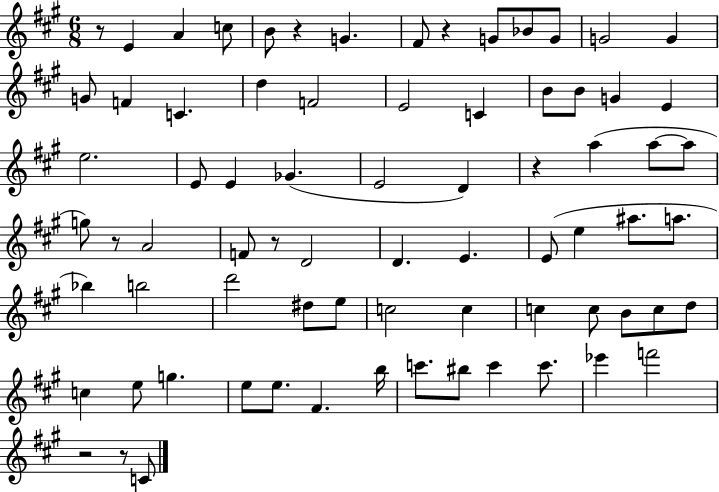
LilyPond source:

{
  \clef treble
  \numericTimeSignature
  \time 6/8
  \key a \major
  r8 e'4 a'4 c''8 | b'8 r4 g'4. | fis'8 r4 g'8 bes'8 g'8 | g'2 g'4 | \break g'8 f'4 c'4. | d''4 f'2 | e'2 c'4 | b'8 b'8 g'4 e'4 | \break e''2. | e'8 e'4 ges'4.( | e'2 d'4) | r4 a''4( a''8~ a''8 | \break g''8) r8 a'2 | f'8 r8 d'2 | d'4. e'4. | e'8( e''4 ais''8. a''8. | \break bes''4) b''2 | d'''2 dis''8 e''8 | c''2 c''4 | c''4 c''8 b'8 c''8 d''8 | \break c''4 e''8 g''4. | e''8 e''8. fis'4. b''16 | c'''8. bis''8 c'''4 c'''8. | ees'''4 f'''2 | \break r2 r8 c'8 | \bar "|."
}